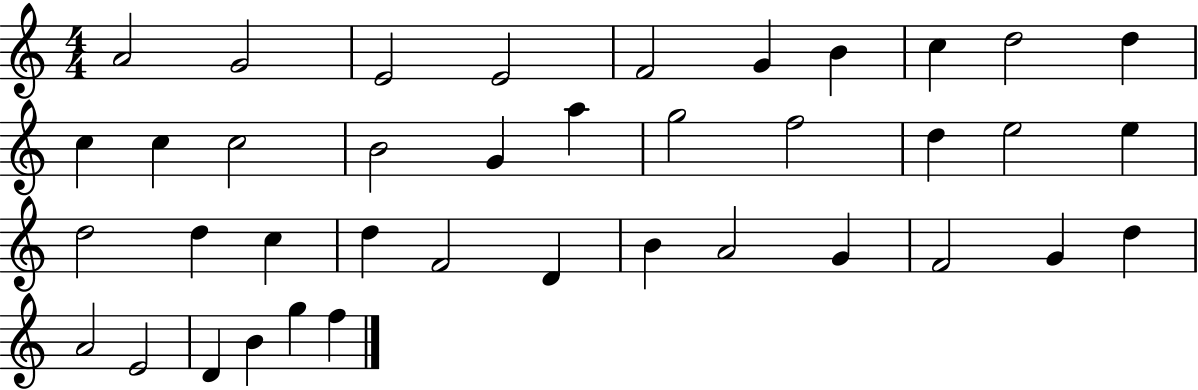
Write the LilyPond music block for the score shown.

{
  \clef treble
  \numericTimeSignature
  \time 4/4
  \key c \major
  a'2 g'2 | e'2 e'2 | f'2 g'4 b'4 | c''4 d''2 d''4 | \break c''4 c''4 c''2 | b'2 g'4 a''4 | g''2 f''2 | d''4 e''2 e''4 | \break d''2 d''4 c''4 | d''4 f'2 d'4 | b'4 a'2 g'4 | f'2 g'4 d''4 | \break a'2 e'2 | d'4 b'4 g''4 f''4 | \bar "|."
}